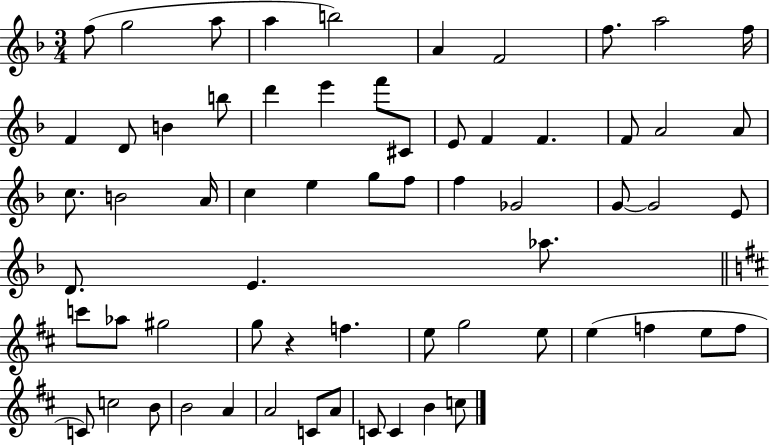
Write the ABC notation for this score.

X:1
T:
M:3/4
L:1/8
K:F
(f g4 a | a2 =b4) | A2 F4 | f3/2 a4 f/2 |
F2 D =B2 =b | d'2 e'2 f' ^C | E F2 F3 | F A4 A |
c3/2 =B4 A/2 | c2 e2 g f | f2 _G4 | G- G4 E |
D3/2 E3 _a3/2 ||
K:Bm
=c' _a ^g4 | g z2 =f3 | e g4 e | (e2 =f2 e =f |
=C) =c4 B | B4 A2 | A4 =C A | =C =C2 B2 =c |]